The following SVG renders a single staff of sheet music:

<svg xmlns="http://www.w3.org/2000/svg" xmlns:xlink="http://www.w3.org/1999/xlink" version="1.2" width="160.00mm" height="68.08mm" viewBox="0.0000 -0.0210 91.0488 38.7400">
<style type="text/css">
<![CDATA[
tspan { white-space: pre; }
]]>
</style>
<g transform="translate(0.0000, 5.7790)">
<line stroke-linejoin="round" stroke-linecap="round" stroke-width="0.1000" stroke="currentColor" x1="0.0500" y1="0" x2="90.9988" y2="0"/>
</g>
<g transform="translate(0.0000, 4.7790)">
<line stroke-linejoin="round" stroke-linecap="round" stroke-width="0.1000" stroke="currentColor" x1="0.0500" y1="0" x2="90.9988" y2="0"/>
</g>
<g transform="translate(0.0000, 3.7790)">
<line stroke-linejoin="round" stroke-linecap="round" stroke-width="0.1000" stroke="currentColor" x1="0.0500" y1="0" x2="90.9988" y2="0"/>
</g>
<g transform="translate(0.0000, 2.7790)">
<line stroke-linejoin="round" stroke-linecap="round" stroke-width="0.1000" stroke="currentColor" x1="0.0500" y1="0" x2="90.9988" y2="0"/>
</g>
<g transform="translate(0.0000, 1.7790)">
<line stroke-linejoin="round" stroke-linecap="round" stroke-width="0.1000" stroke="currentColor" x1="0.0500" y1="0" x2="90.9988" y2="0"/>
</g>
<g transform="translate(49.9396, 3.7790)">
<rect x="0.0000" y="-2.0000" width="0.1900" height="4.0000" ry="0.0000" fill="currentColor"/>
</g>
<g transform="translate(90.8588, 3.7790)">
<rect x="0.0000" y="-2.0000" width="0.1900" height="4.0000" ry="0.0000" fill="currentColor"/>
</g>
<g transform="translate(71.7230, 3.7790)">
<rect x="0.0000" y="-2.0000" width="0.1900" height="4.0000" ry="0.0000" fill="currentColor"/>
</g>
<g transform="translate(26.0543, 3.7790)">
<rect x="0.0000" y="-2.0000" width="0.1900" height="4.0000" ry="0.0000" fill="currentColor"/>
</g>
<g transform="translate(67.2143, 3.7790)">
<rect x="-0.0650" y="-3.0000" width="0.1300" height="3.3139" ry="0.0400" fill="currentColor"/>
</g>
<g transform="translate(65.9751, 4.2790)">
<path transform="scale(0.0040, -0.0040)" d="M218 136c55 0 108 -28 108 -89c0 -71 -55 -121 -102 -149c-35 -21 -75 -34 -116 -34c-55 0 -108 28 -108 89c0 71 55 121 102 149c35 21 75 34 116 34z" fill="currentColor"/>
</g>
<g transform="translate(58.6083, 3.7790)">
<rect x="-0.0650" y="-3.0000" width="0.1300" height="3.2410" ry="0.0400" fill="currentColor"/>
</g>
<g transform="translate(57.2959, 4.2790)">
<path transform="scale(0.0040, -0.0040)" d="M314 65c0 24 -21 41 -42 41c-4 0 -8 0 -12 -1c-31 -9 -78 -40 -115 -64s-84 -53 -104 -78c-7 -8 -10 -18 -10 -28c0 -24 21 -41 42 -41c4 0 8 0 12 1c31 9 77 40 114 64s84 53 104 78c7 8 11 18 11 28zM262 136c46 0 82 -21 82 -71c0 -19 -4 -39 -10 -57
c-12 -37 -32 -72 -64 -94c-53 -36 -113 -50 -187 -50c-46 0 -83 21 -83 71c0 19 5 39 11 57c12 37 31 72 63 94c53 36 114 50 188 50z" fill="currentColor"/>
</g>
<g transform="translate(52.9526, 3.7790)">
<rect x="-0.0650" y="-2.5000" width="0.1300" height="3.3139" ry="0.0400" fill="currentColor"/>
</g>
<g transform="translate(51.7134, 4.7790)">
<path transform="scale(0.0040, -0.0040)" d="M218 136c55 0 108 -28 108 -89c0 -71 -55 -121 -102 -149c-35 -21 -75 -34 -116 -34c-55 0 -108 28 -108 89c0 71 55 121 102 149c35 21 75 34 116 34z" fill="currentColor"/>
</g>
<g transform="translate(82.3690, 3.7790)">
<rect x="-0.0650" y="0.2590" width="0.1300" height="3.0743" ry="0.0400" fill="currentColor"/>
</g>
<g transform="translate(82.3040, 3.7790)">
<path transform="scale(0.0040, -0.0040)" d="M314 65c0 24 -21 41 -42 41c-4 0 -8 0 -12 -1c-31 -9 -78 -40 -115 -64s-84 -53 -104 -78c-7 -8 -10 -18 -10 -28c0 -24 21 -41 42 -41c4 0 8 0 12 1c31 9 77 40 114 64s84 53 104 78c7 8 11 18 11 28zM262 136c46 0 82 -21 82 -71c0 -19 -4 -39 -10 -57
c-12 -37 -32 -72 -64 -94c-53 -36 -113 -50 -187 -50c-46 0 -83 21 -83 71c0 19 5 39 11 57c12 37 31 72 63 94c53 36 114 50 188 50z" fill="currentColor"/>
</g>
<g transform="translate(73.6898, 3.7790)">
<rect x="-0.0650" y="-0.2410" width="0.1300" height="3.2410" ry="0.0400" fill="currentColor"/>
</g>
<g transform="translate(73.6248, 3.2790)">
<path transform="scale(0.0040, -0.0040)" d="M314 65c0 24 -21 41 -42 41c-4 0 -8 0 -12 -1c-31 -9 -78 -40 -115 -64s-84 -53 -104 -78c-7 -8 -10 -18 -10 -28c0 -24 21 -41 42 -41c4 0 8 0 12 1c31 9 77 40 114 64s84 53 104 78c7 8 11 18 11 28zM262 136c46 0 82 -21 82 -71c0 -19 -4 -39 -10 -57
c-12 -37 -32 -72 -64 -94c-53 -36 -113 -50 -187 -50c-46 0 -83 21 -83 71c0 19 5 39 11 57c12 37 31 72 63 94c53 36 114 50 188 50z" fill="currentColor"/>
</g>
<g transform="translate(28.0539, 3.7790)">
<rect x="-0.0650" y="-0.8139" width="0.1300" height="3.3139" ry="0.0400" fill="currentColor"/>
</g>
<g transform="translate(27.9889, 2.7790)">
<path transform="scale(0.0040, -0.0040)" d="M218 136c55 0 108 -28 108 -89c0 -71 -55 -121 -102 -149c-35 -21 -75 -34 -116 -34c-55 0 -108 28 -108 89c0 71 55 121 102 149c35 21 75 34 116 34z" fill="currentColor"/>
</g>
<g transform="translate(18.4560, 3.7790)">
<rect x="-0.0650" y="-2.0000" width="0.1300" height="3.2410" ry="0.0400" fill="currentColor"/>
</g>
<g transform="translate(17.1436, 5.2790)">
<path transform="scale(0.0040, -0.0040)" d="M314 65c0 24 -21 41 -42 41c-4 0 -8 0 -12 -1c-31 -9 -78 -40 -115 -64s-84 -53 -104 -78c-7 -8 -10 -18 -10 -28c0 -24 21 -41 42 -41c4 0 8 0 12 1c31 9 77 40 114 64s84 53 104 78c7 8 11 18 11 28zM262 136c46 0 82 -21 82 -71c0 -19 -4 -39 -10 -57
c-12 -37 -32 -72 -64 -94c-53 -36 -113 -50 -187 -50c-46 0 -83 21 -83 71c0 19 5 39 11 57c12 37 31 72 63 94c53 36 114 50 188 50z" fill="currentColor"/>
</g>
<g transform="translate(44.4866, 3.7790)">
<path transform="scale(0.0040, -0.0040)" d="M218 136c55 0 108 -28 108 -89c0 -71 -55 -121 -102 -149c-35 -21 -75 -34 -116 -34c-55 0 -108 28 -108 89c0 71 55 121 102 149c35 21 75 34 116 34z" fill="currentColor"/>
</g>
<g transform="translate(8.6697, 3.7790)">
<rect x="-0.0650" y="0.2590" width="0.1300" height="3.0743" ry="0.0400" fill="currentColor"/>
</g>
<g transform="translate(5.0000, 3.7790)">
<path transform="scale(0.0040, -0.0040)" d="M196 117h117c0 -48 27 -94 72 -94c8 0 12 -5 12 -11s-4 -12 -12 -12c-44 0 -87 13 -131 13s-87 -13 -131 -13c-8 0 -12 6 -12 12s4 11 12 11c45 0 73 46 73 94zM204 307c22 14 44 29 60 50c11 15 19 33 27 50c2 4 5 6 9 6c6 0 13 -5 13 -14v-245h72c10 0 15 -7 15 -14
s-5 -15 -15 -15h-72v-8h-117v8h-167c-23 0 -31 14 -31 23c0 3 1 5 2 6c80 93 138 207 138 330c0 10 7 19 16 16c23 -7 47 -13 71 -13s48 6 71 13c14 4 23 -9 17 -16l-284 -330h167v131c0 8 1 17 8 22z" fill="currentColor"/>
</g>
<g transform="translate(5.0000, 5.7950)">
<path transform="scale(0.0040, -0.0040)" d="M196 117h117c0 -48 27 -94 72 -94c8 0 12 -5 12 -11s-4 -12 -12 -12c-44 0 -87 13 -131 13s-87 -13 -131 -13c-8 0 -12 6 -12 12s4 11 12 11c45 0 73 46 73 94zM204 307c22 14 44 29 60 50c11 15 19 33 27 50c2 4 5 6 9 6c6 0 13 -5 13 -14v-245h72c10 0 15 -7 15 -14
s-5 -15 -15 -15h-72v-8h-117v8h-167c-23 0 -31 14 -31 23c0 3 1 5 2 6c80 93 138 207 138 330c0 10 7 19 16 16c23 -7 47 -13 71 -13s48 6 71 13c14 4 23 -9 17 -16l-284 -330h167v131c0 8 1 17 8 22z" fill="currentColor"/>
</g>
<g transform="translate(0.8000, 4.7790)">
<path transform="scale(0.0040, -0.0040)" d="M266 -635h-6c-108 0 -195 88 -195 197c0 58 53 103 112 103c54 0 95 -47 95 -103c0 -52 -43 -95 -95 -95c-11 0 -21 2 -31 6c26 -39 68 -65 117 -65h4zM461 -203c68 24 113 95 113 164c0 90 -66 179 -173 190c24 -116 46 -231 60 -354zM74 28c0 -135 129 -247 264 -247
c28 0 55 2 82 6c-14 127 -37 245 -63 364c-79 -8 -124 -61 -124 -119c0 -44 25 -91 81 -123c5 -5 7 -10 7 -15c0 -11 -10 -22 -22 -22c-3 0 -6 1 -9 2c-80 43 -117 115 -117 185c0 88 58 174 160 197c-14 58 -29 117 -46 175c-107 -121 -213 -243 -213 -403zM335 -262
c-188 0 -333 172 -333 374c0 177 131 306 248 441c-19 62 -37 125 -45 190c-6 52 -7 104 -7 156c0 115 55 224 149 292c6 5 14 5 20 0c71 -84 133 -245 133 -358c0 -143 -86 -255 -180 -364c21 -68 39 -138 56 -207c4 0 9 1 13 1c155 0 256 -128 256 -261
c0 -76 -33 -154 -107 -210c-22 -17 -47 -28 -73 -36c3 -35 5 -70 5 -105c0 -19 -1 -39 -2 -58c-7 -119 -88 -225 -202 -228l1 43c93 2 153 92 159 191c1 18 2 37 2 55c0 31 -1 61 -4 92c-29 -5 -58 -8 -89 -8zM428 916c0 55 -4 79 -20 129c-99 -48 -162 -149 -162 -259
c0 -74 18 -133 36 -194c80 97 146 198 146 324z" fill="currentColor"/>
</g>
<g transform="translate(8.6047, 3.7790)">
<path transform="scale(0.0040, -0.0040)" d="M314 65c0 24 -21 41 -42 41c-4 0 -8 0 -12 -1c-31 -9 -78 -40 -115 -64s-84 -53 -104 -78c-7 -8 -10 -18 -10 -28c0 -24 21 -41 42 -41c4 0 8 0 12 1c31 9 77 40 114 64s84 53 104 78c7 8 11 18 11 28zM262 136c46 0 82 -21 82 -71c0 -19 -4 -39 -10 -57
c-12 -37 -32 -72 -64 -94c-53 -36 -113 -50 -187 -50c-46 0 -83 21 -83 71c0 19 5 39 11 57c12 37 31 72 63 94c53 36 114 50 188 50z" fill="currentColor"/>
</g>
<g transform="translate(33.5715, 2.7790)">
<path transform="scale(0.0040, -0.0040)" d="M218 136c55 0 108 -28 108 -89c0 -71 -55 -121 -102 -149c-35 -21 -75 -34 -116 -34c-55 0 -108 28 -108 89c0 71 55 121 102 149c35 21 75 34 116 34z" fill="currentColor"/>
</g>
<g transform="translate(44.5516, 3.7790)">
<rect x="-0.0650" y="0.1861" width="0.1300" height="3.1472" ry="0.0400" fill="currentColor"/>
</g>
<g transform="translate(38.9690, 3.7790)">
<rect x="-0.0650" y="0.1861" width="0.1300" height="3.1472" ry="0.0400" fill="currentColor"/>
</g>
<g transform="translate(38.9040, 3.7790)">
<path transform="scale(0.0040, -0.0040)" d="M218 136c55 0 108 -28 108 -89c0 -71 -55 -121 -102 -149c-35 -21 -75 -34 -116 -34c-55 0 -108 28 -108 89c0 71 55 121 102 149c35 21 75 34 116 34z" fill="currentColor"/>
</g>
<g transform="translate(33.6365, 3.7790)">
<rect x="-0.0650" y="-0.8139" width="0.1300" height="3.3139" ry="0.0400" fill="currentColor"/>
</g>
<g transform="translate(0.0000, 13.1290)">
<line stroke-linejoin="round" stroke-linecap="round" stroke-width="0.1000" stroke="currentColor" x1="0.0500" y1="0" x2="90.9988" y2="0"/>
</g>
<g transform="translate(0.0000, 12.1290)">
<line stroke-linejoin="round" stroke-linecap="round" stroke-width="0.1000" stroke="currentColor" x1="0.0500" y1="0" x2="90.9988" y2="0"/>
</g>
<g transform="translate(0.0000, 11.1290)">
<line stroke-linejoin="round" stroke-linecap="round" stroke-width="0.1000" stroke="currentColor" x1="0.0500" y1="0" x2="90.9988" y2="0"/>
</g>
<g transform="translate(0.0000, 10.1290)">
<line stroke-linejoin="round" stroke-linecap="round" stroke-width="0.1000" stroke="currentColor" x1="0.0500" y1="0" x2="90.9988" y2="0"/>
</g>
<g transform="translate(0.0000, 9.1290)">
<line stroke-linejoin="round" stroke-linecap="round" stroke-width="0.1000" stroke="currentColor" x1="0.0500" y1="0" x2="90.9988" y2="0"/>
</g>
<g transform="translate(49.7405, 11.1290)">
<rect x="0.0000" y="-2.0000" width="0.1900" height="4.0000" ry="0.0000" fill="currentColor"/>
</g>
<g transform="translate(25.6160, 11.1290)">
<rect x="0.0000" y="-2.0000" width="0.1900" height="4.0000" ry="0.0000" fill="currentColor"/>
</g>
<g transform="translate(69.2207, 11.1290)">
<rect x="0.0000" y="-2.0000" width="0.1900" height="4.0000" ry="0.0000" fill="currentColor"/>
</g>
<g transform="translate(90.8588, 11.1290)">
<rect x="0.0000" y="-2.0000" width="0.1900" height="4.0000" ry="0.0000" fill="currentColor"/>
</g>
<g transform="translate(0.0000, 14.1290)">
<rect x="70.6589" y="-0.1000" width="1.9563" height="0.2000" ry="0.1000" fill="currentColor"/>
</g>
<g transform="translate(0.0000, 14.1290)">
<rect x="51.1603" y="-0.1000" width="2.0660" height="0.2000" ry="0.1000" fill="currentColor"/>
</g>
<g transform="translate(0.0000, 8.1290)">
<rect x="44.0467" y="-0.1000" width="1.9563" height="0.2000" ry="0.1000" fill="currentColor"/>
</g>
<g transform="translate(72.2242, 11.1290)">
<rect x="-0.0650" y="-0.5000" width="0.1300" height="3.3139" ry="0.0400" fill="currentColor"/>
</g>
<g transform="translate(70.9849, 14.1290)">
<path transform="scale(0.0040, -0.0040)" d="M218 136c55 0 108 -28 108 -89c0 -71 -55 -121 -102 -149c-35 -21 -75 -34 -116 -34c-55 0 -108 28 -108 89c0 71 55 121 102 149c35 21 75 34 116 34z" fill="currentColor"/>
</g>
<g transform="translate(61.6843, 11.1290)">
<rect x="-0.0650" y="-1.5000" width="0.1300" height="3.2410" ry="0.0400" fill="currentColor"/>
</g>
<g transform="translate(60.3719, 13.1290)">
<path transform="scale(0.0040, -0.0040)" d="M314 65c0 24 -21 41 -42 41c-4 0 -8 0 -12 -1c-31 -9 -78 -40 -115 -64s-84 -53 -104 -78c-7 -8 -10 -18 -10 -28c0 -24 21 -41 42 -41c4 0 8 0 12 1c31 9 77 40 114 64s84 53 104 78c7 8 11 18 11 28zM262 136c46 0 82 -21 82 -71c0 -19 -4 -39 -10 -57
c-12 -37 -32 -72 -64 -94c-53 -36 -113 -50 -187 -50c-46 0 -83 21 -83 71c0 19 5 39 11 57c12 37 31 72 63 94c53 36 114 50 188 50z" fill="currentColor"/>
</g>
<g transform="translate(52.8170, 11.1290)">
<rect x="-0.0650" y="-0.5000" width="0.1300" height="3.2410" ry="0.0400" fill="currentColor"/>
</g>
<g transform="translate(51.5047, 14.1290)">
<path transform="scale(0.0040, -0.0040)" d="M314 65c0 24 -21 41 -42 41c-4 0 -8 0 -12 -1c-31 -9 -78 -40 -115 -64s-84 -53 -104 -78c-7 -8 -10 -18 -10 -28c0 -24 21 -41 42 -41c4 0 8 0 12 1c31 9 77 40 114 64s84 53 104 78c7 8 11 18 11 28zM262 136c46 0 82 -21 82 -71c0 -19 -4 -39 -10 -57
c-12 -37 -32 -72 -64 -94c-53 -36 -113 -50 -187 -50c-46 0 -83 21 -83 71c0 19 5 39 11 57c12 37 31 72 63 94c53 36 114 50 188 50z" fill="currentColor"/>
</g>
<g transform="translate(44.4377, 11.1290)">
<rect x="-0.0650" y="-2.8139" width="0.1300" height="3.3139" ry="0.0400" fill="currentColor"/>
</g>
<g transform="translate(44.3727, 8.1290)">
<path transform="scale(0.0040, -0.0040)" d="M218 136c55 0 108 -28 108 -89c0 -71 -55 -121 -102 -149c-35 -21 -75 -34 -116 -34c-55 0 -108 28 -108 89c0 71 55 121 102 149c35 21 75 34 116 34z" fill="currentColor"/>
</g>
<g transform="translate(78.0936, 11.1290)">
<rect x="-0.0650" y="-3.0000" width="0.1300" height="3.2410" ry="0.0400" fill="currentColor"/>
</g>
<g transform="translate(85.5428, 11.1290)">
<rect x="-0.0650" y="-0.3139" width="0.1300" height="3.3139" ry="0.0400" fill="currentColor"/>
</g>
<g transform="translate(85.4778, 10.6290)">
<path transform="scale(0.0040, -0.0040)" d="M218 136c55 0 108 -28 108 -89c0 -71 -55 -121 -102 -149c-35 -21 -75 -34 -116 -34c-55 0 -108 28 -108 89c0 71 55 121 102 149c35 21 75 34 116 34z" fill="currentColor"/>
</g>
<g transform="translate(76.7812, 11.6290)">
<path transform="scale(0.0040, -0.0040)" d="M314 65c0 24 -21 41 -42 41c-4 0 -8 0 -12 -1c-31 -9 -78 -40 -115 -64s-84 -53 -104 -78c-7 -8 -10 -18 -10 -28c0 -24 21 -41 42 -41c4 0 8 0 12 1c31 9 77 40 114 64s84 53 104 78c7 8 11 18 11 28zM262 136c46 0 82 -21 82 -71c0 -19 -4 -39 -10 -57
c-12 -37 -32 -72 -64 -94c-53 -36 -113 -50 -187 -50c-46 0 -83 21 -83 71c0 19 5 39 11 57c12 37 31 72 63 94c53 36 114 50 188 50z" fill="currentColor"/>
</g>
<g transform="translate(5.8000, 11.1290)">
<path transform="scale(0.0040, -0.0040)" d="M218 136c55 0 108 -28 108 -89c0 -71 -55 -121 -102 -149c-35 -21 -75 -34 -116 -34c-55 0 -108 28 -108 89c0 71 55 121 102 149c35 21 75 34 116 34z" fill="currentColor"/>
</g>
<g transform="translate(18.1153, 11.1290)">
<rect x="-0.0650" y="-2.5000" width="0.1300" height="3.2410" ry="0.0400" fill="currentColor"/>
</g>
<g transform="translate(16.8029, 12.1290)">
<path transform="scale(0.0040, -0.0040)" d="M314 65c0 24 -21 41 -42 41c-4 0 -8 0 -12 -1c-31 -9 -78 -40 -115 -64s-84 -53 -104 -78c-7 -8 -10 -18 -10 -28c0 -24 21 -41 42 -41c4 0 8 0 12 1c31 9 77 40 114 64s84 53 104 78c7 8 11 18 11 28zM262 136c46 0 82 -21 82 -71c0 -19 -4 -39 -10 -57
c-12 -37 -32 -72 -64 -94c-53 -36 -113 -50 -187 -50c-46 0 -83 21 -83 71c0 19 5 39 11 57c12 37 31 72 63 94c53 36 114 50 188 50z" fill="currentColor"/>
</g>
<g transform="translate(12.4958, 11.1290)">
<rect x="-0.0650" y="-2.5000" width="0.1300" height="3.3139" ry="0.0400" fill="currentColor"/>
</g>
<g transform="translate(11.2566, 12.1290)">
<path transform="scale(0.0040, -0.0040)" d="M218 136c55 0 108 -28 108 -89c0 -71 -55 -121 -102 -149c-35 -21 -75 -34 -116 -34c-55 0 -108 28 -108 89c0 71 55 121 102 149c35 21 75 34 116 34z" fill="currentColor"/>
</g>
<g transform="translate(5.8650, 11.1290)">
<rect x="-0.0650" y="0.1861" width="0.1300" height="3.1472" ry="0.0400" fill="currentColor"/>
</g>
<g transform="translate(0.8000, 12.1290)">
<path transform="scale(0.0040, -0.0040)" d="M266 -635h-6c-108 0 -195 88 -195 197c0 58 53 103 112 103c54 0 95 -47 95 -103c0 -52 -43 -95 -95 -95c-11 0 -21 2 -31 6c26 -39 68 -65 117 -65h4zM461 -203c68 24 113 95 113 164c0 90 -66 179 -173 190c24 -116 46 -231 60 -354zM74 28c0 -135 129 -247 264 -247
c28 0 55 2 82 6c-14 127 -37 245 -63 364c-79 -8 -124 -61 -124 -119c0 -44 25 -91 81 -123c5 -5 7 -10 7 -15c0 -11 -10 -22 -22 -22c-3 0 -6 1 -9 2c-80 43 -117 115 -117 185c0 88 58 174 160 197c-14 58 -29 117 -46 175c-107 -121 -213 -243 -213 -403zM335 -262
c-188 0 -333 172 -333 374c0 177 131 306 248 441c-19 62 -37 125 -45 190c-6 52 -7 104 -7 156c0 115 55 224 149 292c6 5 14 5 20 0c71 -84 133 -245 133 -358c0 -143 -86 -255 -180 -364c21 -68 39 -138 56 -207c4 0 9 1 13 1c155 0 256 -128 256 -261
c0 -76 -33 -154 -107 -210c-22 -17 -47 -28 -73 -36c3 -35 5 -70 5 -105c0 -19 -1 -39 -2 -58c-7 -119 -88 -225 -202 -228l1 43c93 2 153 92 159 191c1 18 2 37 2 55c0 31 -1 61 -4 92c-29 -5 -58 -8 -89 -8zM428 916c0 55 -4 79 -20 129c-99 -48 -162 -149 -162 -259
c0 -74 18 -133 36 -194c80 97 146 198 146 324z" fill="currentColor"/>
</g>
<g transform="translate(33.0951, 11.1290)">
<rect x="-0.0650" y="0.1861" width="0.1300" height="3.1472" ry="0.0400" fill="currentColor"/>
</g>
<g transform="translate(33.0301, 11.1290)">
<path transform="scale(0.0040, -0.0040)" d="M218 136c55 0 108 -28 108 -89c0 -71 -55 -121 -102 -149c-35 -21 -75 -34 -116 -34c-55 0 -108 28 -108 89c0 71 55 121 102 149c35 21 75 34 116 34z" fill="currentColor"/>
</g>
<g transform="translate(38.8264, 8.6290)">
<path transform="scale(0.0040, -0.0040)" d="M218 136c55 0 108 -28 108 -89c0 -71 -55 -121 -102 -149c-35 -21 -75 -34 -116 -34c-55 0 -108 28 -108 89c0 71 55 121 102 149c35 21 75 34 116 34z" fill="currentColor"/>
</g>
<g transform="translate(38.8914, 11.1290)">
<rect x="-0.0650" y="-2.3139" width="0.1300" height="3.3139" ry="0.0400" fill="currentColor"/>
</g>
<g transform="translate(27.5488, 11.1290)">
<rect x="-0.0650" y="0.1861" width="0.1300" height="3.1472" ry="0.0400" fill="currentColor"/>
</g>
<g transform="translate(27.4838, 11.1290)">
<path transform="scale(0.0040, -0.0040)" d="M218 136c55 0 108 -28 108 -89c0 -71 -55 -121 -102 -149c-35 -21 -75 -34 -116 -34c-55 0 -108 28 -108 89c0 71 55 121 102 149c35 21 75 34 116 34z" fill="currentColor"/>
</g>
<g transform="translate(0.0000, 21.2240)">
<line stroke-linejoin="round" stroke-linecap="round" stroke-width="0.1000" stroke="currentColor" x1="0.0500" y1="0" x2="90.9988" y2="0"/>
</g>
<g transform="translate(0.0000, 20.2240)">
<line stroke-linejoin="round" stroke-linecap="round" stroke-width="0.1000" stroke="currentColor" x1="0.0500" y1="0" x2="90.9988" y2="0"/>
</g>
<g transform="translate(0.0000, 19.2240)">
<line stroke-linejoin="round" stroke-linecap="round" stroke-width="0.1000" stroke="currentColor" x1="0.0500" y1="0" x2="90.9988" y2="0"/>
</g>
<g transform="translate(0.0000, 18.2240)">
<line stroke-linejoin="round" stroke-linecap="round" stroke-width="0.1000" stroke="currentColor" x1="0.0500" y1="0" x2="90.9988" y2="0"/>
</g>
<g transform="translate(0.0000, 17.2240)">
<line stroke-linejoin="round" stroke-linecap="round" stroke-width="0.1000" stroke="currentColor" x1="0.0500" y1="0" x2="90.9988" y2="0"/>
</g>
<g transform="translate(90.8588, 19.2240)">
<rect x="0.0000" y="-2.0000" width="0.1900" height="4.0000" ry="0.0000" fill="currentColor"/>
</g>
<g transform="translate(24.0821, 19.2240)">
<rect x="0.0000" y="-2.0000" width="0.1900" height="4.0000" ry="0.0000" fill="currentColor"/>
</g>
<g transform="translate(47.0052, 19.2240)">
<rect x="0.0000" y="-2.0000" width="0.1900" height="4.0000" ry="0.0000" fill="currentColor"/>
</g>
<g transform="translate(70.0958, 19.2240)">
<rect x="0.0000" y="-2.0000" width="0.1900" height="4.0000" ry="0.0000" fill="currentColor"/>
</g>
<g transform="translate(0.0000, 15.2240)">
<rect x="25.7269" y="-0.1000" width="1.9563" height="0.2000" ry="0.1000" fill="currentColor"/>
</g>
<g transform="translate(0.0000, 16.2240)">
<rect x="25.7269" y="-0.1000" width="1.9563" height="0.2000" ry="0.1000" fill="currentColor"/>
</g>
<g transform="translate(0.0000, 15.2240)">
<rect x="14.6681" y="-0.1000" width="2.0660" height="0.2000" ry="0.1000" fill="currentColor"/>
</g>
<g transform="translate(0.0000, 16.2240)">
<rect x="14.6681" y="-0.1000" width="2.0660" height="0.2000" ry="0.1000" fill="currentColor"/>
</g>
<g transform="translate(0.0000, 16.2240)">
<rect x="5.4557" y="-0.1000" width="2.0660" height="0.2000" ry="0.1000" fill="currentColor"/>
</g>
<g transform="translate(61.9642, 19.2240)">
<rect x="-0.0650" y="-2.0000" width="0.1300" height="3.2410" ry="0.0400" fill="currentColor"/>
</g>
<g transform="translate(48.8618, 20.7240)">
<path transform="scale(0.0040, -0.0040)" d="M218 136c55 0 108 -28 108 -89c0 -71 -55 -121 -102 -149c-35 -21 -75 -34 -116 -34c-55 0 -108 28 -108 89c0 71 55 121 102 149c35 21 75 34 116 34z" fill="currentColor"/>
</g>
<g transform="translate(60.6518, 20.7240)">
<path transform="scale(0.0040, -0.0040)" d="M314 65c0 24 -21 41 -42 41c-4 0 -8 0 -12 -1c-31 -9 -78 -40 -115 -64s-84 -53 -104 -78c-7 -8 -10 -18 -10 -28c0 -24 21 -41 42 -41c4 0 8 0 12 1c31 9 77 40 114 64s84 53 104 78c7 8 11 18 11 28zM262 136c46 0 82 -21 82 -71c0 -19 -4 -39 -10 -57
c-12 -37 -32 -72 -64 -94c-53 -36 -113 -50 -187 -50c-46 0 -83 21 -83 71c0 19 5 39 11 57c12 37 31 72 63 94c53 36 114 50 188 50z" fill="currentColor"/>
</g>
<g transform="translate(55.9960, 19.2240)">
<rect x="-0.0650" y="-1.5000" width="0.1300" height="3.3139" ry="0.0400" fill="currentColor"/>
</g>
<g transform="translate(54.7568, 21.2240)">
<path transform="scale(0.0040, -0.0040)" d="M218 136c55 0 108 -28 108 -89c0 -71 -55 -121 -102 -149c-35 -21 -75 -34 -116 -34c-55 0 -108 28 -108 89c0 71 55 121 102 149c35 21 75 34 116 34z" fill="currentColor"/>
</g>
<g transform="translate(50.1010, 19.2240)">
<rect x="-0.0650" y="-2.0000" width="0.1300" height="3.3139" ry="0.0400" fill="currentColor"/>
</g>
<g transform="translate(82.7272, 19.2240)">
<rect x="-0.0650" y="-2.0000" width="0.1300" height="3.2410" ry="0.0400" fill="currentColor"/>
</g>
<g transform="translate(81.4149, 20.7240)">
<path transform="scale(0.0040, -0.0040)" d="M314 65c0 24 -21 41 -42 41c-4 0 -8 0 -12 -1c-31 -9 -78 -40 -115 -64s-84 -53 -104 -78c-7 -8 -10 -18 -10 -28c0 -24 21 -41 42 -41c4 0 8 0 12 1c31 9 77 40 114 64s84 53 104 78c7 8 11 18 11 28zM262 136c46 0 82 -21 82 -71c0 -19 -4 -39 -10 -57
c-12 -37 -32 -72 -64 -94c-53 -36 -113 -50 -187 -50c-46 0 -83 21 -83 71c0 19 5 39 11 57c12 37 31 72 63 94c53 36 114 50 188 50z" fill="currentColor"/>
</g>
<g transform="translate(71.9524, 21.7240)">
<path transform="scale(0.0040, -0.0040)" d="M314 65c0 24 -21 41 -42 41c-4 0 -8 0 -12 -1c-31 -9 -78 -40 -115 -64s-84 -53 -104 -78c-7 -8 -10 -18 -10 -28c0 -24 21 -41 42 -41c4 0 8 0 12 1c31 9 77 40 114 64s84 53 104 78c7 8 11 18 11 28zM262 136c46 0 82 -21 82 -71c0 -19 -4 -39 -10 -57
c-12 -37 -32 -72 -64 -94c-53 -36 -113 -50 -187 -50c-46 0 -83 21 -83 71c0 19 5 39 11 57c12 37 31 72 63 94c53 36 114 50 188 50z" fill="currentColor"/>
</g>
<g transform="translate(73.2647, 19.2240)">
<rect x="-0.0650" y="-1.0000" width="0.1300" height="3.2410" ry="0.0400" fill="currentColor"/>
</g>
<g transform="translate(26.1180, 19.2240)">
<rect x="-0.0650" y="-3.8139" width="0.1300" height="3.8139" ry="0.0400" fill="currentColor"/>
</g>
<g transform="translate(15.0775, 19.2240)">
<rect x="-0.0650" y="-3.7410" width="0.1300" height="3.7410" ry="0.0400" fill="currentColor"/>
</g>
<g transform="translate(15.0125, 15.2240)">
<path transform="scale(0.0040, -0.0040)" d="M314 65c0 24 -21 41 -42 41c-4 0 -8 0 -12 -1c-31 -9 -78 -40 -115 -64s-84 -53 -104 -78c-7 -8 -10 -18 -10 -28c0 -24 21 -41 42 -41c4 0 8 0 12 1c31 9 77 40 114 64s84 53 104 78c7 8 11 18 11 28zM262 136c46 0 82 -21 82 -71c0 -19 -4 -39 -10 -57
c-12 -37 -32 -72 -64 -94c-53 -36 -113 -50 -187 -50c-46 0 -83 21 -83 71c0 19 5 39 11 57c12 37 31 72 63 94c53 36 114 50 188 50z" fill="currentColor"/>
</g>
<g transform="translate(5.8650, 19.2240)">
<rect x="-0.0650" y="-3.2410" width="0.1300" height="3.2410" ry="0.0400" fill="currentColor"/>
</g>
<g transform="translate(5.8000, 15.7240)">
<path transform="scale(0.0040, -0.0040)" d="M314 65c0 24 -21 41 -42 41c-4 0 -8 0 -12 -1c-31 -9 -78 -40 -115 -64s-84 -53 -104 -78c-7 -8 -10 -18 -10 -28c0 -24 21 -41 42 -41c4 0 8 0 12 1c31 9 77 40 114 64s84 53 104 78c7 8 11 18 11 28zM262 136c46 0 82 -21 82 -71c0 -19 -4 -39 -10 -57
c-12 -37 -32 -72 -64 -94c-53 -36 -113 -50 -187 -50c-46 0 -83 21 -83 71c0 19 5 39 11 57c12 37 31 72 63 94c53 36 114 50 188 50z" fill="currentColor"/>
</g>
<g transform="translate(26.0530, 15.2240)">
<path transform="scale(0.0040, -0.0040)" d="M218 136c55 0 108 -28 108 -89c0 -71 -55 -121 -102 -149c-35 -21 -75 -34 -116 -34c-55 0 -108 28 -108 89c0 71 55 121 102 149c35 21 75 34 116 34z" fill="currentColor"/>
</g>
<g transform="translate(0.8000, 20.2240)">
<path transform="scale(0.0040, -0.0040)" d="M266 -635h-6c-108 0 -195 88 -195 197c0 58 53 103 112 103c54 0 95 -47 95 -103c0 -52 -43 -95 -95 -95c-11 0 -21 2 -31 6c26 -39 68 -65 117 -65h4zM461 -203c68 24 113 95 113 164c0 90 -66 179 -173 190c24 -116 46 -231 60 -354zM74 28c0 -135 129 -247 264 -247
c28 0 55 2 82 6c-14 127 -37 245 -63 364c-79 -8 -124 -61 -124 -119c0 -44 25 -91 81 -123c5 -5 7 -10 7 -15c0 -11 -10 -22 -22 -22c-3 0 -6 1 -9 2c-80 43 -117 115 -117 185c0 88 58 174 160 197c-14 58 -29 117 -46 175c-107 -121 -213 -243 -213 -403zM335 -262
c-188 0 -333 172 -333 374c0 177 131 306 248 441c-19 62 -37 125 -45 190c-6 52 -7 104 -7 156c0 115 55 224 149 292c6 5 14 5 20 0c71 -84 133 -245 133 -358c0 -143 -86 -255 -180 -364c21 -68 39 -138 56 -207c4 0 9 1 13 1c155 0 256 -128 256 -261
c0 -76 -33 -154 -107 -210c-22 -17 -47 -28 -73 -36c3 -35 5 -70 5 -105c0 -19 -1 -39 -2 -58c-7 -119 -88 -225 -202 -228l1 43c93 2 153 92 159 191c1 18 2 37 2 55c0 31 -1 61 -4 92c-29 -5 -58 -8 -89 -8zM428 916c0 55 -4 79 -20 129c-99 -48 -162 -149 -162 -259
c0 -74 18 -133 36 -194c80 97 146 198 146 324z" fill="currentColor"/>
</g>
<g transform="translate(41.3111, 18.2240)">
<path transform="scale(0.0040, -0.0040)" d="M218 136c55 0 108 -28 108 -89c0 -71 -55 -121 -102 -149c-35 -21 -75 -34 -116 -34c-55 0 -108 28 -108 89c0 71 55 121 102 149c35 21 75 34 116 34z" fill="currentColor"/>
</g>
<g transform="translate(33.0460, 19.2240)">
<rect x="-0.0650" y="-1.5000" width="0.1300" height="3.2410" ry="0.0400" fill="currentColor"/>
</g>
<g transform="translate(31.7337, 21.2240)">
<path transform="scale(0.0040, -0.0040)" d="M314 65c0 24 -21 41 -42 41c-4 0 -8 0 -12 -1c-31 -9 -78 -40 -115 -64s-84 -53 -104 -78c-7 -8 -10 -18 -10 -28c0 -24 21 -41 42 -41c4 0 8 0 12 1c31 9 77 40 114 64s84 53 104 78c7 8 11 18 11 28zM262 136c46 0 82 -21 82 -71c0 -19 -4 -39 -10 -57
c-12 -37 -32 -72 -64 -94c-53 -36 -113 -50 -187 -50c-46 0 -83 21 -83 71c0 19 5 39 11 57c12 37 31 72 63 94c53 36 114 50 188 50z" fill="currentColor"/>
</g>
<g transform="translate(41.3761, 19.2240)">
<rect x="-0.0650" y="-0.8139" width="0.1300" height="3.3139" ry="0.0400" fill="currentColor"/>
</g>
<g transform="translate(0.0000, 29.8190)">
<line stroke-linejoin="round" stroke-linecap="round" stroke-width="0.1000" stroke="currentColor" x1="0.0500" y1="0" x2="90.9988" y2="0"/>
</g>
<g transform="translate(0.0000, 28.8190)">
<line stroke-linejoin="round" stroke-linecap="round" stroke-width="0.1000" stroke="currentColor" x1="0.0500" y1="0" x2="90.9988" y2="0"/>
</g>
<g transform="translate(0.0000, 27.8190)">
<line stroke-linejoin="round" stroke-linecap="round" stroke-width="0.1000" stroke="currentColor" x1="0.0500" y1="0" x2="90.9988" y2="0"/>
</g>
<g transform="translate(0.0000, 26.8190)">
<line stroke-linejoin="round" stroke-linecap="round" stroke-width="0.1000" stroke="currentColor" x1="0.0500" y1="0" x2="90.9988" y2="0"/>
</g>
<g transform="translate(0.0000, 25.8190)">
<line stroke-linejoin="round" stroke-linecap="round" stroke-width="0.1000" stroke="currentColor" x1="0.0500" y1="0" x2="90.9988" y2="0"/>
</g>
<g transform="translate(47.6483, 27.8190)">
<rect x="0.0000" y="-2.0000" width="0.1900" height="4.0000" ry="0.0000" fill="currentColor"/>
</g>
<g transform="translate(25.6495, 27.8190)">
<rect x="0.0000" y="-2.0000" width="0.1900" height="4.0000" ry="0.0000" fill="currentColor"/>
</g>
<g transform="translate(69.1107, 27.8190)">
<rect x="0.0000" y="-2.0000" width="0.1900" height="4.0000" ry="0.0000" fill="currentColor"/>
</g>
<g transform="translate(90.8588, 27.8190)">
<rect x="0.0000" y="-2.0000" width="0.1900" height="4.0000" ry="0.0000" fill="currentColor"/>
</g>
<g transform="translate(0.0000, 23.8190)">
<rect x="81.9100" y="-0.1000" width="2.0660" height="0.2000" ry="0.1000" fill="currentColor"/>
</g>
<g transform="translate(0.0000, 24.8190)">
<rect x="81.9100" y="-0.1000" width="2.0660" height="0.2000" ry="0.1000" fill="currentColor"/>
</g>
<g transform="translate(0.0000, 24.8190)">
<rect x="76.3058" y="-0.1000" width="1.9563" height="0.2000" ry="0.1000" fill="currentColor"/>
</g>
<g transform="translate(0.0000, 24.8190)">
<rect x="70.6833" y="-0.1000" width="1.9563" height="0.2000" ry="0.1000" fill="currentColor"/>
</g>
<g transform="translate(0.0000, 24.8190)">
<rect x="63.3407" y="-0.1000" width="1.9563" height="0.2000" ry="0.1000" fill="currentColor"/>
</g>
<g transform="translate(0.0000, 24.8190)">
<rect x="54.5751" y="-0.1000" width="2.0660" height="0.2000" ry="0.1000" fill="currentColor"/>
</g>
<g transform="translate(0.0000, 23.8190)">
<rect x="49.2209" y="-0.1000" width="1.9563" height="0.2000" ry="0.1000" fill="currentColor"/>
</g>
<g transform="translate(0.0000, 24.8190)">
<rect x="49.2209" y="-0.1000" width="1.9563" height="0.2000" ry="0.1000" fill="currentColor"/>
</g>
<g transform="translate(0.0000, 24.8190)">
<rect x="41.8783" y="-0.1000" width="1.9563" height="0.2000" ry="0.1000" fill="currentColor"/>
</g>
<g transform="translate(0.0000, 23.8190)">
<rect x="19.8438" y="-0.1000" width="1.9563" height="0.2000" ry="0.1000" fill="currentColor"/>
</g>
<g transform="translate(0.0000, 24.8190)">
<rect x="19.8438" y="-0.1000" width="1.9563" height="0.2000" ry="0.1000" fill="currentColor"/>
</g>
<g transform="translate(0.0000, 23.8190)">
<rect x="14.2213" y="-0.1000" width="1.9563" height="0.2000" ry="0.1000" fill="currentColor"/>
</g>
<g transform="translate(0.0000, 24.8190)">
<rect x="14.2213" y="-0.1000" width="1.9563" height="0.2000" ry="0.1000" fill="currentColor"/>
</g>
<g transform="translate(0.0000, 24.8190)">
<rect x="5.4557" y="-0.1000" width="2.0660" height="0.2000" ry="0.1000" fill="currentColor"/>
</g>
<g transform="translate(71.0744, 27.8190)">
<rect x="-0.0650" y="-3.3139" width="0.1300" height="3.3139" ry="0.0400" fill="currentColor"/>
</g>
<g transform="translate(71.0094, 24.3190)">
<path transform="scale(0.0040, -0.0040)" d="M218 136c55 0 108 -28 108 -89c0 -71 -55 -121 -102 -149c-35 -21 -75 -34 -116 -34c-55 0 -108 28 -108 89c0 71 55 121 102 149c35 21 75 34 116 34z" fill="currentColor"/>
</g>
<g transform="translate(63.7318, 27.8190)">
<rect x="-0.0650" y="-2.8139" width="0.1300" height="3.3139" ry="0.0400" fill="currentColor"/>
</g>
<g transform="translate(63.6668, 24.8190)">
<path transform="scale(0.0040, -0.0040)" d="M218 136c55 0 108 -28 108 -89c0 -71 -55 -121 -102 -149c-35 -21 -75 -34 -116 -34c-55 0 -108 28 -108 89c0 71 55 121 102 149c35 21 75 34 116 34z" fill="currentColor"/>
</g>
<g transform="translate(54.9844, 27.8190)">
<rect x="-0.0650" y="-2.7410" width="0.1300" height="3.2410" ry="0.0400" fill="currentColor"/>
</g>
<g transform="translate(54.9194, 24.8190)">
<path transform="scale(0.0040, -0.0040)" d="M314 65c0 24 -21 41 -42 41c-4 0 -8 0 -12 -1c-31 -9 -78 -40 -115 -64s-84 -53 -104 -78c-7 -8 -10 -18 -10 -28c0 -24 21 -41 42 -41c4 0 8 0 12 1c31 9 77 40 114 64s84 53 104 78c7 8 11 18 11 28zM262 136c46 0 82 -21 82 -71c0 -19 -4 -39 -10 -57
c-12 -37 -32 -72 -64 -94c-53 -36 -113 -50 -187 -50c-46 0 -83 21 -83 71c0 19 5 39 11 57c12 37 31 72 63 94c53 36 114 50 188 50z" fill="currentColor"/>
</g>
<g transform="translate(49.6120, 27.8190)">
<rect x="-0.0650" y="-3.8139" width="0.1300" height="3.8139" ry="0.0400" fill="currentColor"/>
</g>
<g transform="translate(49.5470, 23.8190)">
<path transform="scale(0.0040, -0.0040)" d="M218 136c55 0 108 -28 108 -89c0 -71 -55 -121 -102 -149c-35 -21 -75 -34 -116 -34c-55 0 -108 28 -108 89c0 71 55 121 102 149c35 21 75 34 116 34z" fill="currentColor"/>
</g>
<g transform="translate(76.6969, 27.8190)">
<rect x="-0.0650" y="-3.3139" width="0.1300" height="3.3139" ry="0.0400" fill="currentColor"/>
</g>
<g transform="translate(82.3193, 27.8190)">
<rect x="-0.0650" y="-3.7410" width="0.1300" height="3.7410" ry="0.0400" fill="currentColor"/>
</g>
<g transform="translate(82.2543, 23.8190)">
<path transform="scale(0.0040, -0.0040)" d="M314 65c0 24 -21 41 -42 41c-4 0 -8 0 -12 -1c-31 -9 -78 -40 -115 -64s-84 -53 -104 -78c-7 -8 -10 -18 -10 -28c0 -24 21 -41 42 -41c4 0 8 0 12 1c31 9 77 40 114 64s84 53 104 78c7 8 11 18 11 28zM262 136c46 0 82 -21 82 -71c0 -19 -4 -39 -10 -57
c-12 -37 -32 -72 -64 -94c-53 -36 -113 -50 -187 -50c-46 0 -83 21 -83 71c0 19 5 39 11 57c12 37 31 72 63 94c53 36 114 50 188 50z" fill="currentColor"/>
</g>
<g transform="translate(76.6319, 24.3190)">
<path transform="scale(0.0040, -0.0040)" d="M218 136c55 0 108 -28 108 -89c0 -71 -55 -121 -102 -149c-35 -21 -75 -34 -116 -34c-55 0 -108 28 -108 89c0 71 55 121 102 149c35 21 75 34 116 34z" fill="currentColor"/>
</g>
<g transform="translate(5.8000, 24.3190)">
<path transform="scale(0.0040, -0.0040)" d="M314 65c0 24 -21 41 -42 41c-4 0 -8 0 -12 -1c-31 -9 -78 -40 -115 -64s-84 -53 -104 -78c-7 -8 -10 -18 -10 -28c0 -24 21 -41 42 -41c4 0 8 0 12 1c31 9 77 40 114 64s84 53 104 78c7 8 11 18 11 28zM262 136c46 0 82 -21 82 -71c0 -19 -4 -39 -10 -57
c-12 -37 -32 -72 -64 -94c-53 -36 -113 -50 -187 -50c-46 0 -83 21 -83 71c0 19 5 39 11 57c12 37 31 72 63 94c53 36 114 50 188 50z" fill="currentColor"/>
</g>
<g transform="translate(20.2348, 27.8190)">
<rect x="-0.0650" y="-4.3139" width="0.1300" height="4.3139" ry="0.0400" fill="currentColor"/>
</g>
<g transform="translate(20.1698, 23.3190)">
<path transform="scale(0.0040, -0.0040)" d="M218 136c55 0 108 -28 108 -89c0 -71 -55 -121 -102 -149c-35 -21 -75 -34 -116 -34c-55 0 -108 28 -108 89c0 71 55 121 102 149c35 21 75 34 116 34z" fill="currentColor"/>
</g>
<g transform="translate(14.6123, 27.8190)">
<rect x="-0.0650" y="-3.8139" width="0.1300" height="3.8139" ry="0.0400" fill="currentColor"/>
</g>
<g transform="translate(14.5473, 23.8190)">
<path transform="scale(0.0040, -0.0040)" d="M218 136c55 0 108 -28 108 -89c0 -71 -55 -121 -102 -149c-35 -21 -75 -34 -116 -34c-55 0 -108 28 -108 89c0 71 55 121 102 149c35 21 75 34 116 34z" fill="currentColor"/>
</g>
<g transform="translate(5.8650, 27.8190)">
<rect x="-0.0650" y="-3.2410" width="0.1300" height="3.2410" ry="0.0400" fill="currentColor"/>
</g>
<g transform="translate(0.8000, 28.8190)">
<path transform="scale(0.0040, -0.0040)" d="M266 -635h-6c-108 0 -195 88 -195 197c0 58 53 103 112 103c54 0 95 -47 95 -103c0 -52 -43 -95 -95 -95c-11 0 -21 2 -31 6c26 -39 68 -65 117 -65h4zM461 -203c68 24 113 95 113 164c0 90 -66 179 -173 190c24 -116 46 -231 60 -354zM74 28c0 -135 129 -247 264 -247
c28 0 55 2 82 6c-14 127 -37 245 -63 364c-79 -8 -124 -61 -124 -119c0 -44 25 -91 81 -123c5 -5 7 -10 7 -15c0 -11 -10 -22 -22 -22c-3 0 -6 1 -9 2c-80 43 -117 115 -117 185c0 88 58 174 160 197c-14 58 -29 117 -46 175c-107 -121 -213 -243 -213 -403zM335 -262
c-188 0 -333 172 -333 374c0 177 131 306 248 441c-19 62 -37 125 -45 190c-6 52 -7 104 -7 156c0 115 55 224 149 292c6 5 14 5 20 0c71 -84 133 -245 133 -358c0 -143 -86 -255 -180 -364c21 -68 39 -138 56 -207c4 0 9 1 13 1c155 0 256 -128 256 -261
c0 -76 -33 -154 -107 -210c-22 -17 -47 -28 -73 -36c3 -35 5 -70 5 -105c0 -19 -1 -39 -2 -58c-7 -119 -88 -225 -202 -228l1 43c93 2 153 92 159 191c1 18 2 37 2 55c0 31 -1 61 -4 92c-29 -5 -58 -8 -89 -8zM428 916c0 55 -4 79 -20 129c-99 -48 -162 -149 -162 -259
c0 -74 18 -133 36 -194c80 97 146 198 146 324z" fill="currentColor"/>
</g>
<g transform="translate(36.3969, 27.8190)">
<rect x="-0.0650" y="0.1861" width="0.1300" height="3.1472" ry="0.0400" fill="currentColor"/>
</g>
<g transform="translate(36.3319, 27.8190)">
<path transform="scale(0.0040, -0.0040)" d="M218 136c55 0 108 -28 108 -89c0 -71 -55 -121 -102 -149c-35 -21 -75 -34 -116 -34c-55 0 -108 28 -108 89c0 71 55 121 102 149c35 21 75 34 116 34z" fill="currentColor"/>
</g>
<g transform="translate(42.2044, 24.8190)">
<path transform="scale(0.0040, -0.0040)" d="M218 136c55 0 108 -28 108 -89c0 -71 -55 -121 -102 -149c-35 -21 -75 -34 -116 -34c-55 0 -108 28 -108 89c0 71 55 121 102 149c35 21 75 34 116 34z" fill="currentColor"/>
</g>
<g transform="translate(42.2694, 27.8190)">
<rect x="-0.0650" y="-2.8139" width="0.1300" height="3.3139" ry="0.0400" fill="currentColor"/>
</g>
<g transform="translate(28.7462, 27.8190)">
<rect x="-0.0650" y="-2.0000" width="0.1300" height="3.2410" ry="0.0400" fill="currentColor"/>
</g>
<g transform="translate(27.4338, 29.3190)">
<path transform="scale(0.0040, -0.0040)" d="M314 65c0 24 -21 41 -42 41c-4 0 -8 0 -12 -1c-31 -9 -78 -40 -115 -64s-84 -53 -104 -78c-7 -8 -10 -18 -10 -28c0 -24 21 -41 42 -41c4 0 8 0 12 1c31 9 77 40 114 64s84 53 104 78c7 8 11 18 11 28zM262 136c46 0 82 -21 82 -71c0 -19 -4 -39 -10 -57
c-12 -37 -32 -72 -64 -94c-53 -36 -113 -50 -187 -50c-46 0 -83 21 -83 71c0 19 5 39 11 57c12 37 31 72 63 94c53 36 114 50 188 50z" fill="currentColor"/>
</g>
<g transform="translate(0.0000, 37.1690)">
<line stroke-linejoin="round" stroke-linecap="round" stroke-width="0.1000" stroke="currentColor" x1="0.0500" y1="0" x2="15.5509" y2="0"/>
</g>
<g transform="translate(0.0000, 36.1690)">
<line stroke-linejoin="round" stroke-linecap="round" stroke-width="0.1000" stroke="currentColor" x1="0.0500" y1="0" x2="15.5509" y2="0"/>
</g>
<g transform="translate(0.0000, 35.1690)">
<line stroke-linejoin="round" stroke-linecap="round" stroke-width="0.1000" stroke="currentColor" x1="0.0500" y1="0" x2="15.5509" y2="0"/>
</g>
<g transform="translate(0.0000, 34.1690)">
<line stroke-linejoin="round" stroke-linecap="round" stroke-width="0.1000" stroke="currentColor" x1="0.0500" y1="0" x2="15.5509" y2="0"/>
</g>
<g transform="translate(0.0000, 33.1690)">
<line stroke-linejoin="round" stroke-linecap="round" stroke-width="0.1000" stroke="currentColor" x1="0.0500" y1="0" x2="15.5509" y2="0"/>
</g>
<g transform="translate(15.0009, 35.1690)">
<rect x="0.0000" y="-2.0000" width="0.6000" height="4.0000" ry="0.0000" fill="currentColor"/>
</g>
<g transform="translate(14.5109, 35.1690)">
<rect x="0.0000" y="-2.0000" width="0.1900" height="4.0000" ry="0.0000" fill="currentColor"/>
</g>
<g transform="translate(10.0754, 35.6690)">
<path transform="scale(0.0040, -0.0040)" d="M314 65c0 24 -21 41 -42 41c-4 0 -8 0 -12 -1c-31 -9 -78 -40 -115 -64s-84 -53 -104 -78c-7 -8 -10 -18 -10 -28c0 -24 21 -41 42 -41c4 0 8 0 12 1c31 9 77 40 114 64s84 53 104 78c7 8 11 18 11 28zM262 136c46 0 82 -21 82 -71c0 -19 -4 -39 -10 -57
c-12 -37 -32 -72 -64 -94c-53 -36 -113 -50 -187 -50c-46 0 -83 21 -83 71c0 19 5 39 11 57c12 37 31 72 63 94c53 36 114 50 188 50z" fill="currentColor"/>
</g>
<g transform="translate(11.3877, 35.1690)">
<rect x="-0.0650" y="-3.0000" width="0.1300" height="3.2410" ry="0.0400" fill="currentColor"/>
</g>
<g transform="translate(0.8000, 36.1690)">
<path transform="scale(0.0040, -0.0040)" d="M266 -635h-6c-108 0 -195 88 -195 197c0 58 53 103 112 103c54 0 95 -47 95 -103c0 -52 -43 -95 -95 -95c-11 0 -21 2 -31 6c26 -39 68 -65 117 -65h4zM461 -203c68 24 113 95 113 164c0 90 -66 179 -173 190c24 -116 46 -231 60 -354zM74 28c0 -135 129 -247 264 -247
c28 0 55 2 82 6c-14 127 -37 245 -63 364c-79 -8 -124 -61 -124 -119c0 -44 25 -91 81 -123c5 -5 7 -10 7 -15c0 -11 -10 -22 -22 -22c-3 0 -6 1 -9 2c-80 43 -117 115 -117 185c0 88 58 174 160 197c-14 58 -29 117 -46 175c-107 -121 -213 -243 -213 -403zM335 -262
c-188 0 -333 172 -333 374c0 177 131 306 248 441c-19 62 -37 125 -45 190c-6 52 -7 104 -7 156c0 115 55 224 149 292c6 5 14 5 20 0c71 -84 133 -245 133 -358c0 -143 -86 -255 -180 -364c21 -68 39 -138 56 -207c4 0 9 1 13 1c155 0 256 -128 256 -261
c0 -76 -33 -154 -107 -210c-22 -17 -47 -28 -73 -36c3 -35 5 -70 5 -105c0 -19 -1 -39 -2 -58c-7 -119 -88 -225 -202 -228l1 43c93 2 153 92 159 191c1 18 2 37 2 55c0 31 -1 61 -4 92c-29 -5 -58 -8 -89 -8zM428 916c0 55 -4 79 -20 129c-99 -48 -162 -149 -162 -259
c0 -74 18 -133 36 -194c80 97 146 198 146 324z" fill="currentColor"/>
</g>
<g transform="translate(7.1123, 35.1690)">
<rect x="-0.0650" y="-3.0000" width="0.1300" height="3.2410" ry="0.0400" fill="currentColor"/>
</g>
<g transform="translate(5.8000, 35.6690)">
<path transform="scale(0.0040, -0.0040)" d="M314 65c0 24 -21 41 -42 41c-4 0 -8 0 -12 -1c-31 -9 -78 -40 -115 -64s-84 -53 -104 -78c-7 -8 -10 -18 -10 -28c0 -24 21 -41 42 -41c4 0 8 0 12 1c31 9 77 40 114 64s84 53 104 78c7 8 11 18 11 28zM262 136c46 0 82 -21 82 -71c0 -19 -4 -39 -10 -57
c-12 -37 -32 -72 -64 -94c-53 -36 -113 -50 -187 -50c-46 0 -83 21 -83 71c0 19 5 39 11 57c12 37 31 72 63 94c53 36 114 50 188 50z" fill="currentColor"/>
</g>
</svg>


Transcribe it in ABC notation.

X:1
T:
M:4/4
L:1/8
K:C
B4 F4 | d2 d2 B2 B2 | G2 A4 A2 | c4 B4 |
B2 G2 G4 | B2 B2 g2 a2 | C4 E4 | C2 A4 c2 |
b4 c'4 | c'2 E4 d2 | F2 E2 F4 | D4 F4 |
b4 c'2 d'2 | F4 B2 a2 | c'2 a4 a2 | b2 b2 c'4 |
A4 A4 |]